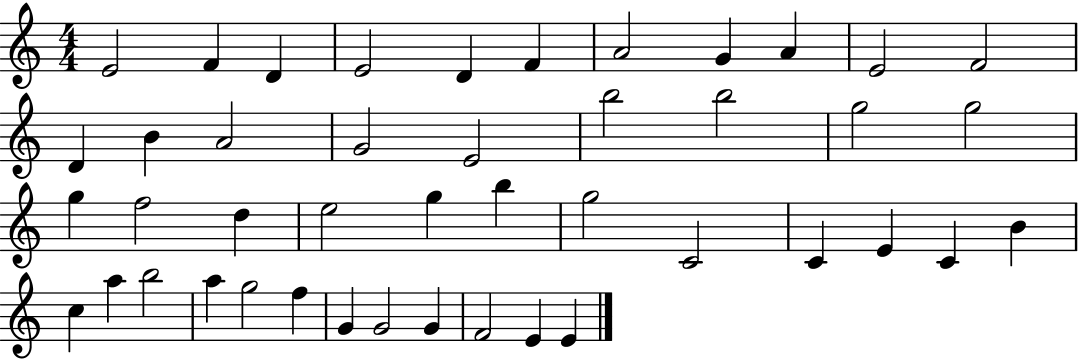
X:1
T:
M:4/4
L:1/8
K:C
E4 F2 D2 | E4 D2 F2 | A4 G2 A2 | E4 F4 |
D2 B2 A4 | G4 E4 | b4 b4 | g4 g4 |
g2 f4 d2 | e4 g2 b2 | g4 C4 | C2 E2 C2 B2 |
c2 a2 b4 | a2 g4 f2 | G2 G4 G2 | F4 E2 E2 |]